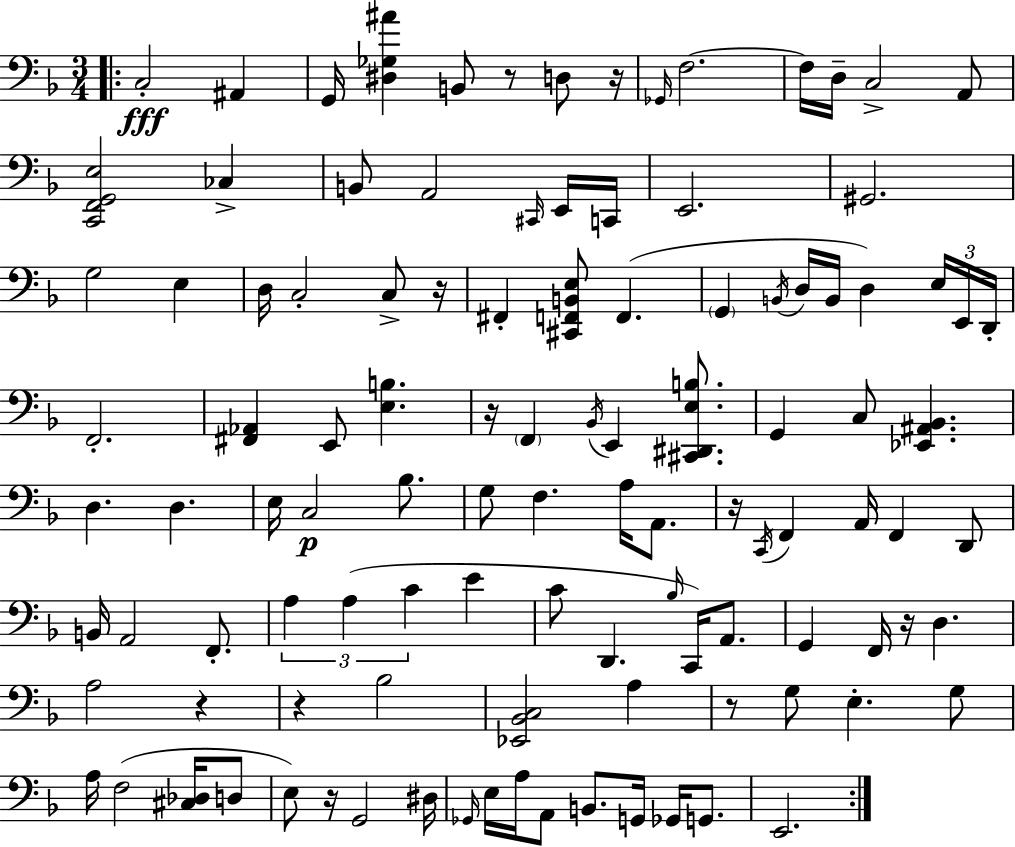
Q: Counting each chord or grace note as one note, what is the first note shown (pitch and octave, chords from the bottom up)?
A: C3